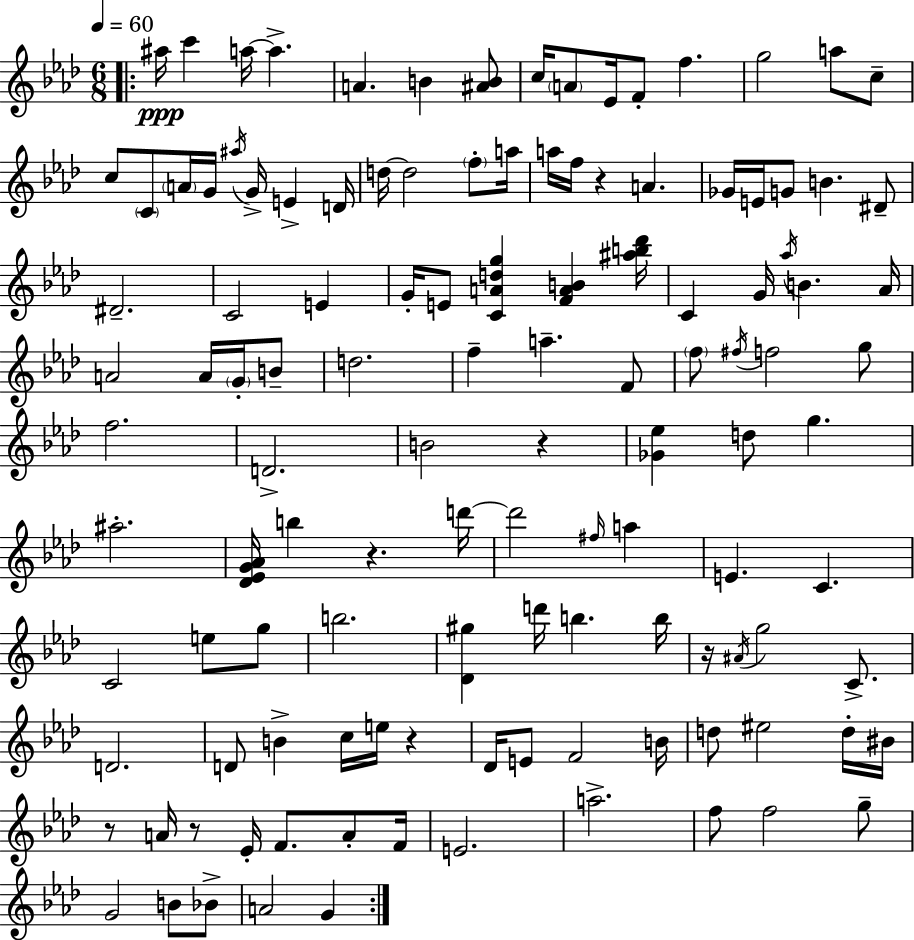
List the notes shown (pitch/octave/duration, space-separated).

A#5/s C6/q A5/s A5/q. A4/q. B4/q [A#4,B4]/e C5/s A4/e Eb4/s F4/e F5/q. G5/h A5/e C5/e C5/e C4/e A4/s G4/s {A#5/s} G4/s E4/q D4/s D5/s D5/h F5/e A5/s A5/s F5/s R/q A4/q. Gb4/s E4/s G4/e B4/q. D#4/e D#4/h. C4/h E4/q G4/s E4/e [C4,A4,D5,G5]/q [F4,A4,B4]/q [A#5,B5,Db6]/s C4/q G4/s {Ab5/s} B4/q. Ab4/s A4/h A4/s G4/s B4/e D5/h. F5/q A5/q. F4/e F5/e {F#5/s} F5/h G5/e F5/h. D4/h. B4/h R/q [Gb4,Eb5]/q D5/e G5/q. A#5/h. [Db4,Eb4,G4,Ab4]/s B5/q R/q. D6/s D6/h {F#5/s} A5/q E4/q. C4/q. C4/h E5/e G5/e B5/h. [Db4,G#5]/q D6/s B5/q. B5/s R/s {A#4/s} G5/h C4/e. D4/h. D4/e B4/q C5/s E5/s R/q Db4/s E4/e F4/h B4/s D5/e E#5/h D5/s B#4/s R/e A4/s R/e Eb4/s F4/e. A4/e F4/s E4/h. A5/h. F5/e F5/h G5/e G4/h B4/e Bb4/e A4/h G4/q